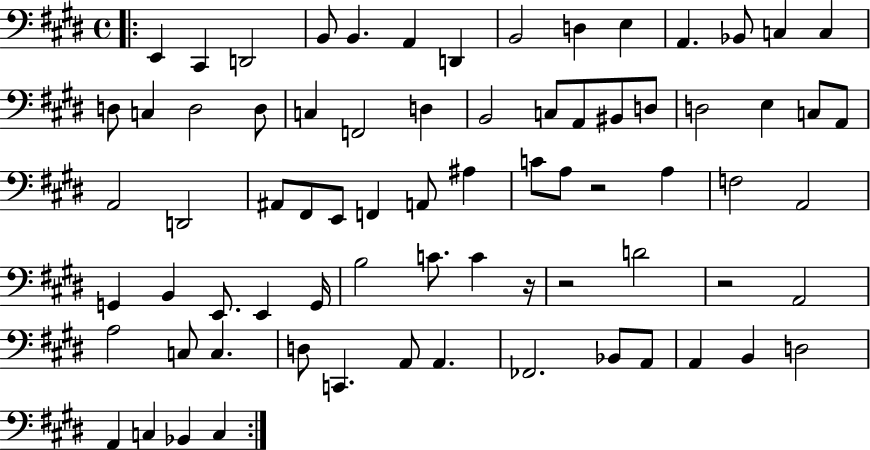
{
  \clef bass
  \time 4/4
  \defaultTimeSignature
  \key e \major
  \repeat volta 2 { \bar ".|:" e,4 cis,4 d,2 | b,8 b,4. a,4 d,4 | b,2 d4 e4 | a,4. bes,8 c4 c4 | \break d8 c4 d2 d8 | c4 f,2 d4 | b,2 c8 a,8 bis,8 d8 | d2 e4 c8 a,8 | \break a,2 d,2 | ais,8 fis,8 e,8 f,4 a,8 ais4 | c'8 a8 r2 a4 | f2 a,2 | \break g,4 b,4 e,8. e,4 g,16 | b2 c'8. c'4 r16 | r2 d'2 | r2 a,2 | \break a2 c8 c4. | d8 c,4. a,8 a,4. | fes,2. bes,8 a,8 | a,4 b,4 d2 | \break a,4 c4 bes,4 c4 | }
}